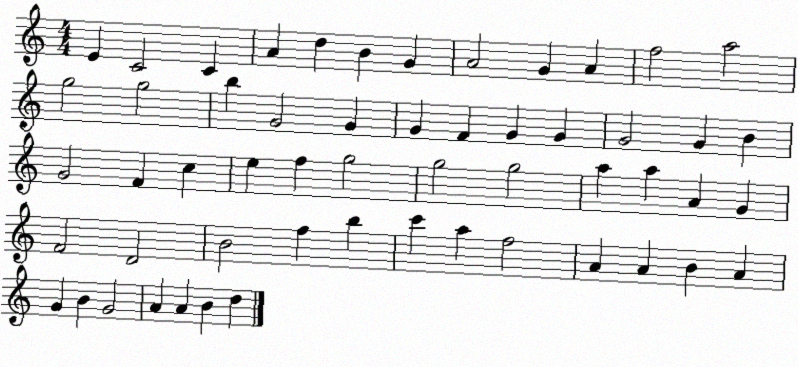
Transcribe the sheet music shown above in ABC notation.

X:1
T:
M:4/4
L:1/8
K:C
E2 C4 C2 | A2 d2 B2 G2 | A4 G2 A2 | f4 a4 |
g4 g4 | b2 G4 G2 | G2 F2 G2 G2 | G4 G2 B2 |
G4 F2 c2 | e2 f2 g4 | g4 g4 | a2 a2 A2 G2 |
F4 D4 | B4 f2 b2 | c'2 a2 f4 | A2 A2 B2 A2 |
G2 B2 G4 | A2 A2 B2 d2 |]